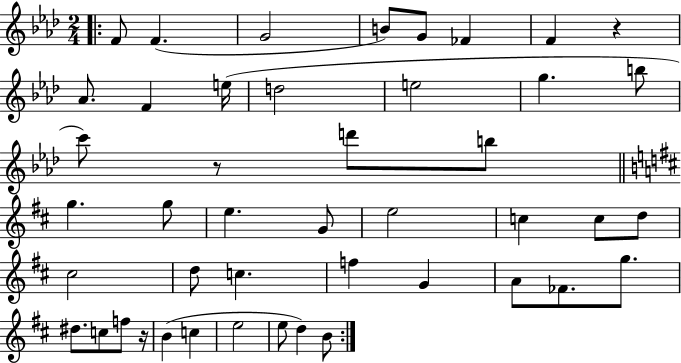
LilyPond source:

{
  \clef treble
  \numericTimeSignature
  \time 2/4
  \key aes \major
  \repeat volta 2 { \bar ".|:" f'8 f'4.( | g'2 | b'8) g'8 fes'4 | f'4 r4 | \break aes'8. f'4 e''16( | d''2 | e''2 | g''4. b''8 | \break c'''8) r8 d'''8 b''8 | \bar "||" \break \key d \major g''4. g''8 | e''4. g'8 | e''2 | c''4 c''8 d''8 | \break cis''2 | d''8 c''4. | f''4 g'4 | a'8 fes'8. g''8. | \break dis''8. c''8 f''8 r16 | b'4( c''4 | e''2 | e''8 d''4) b'8 | \break }
}